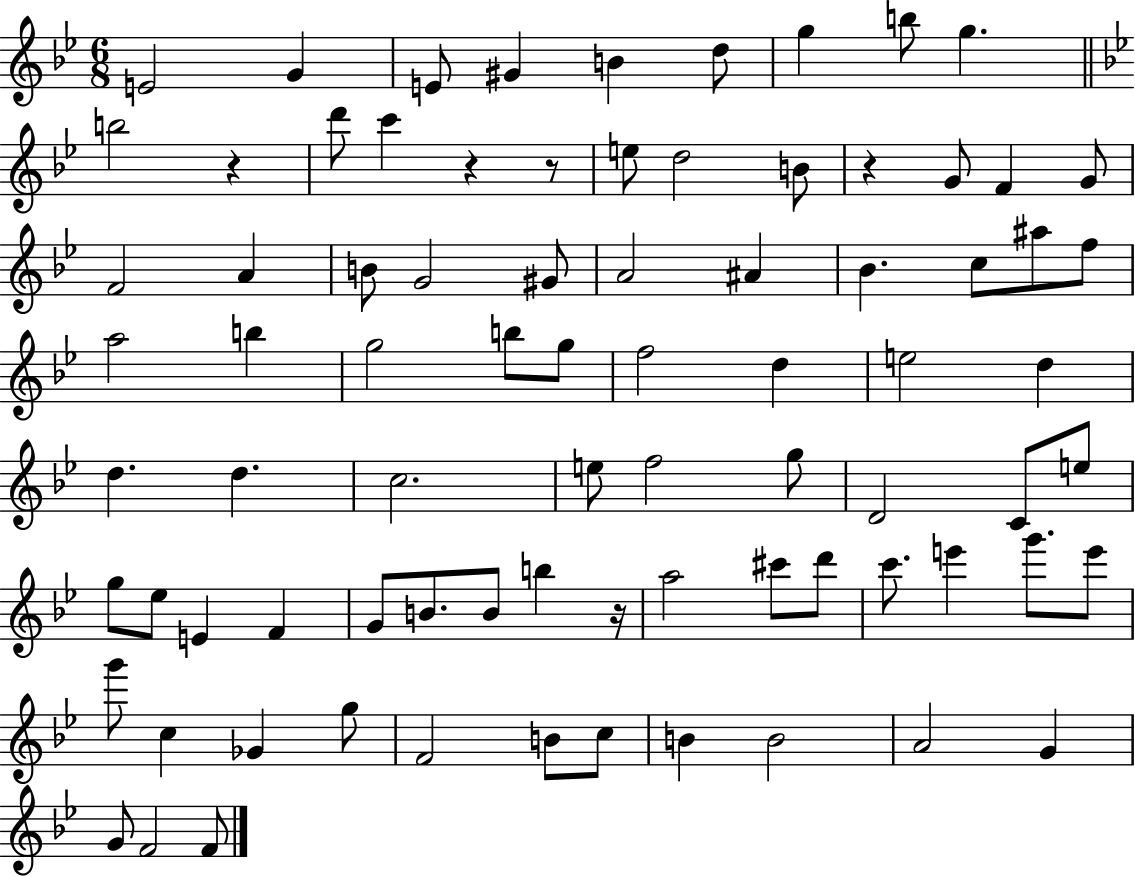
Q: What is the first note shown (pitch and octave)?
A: E4